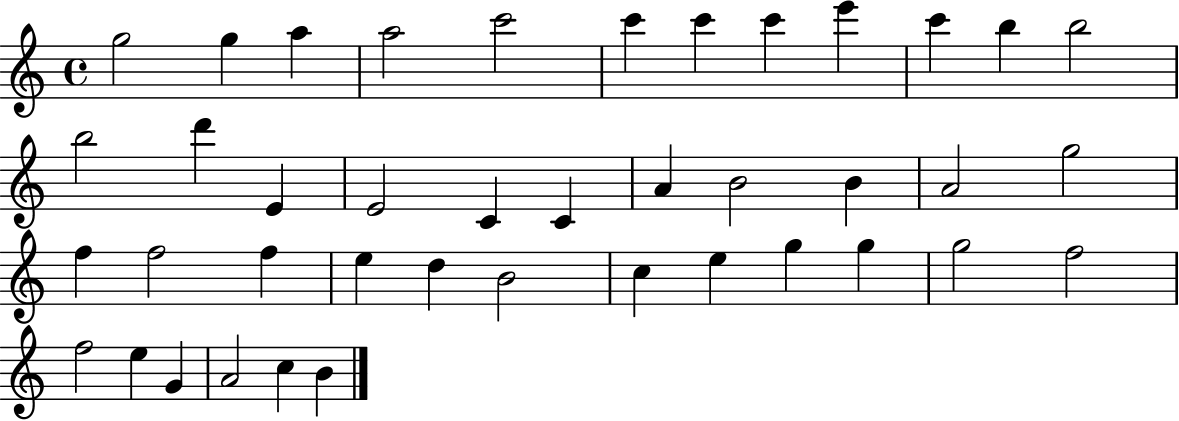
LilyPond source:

{
  \clef treble
  \time 4/4
  \defaultTimeSignature
  \key c \major
  g''2 g''4 a''4 | a''2 c'''2 | c'''4 c'''4 c'''4 e'''4 | c'''4 b''4 b''2 | \break b''2 d'''4 e'4 | e'2 c'4 c'4 | a'4 b'2 b'4 | a'2 g''2 | \break f''4 f''2 f''4 | e''4 d''4 b'2 | c''4 e''4 g''4 g''4 | g''2 f''2 | \break f''2 e''4 g'4 | a'2 c''4 b'4 | \bar "|."
}